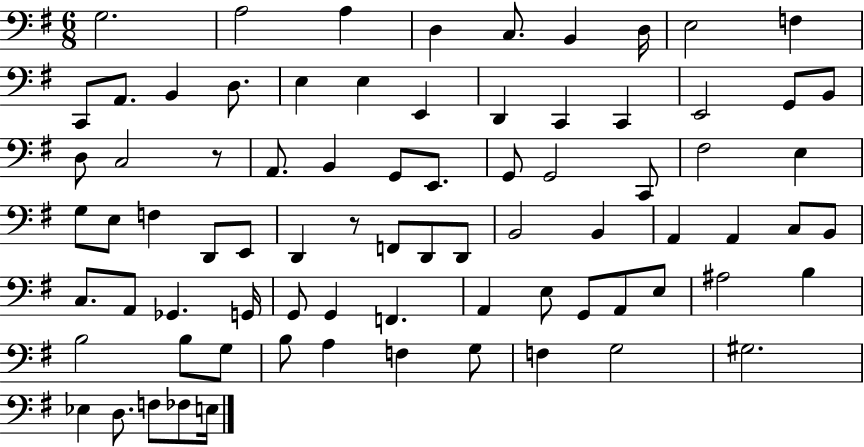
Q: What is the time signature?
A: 6/8